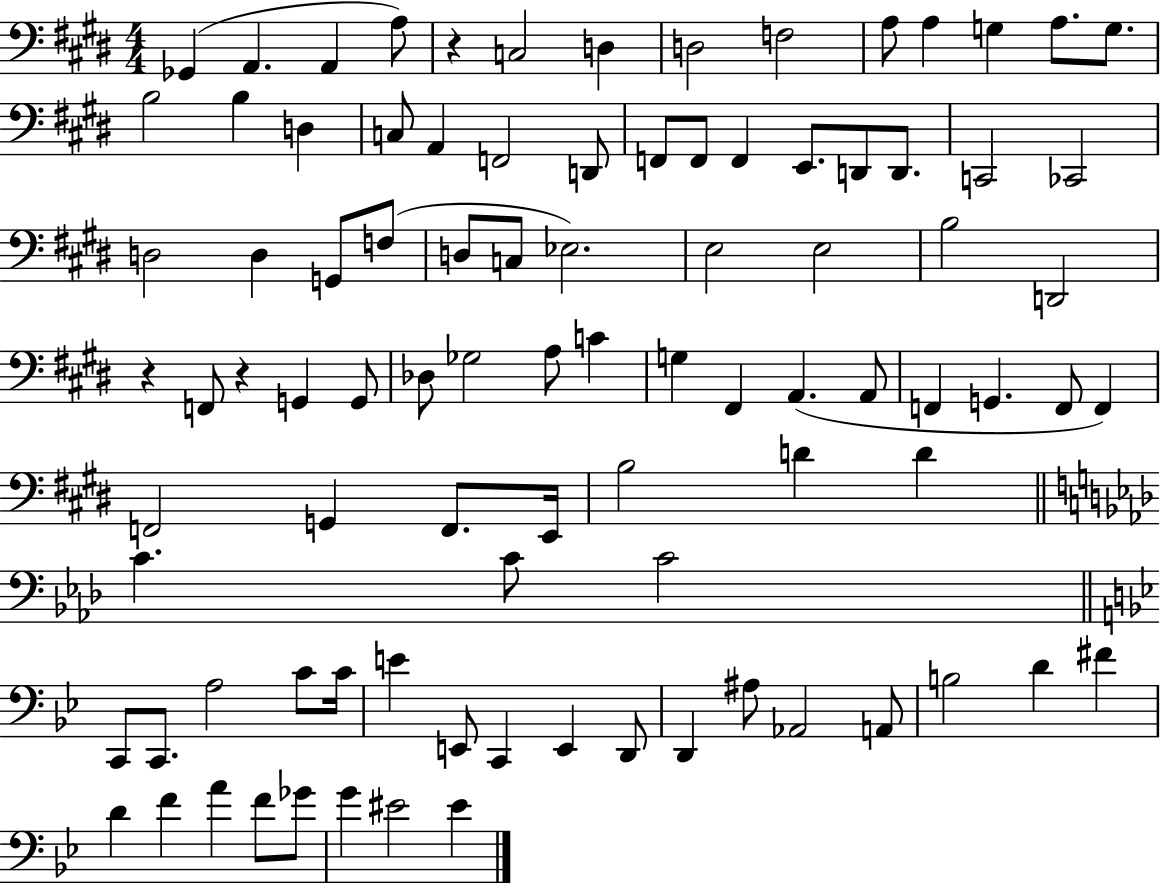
Gb2/q A2/q. A2/q A3/e R/q C3/h D3/q D3/h F3/h A3/e A3/q G3/q A3/e. G3/e. B3/h B3/q D3/q C3/e A2/q F2/h D2/e F2/e F2/e F2/q E2/e. D2/e D2/e. C2/h Cb2/h D3/h D3/q G2/e F3/e D3/e C3/e Eb3/h. E3/h E3/h B3/h D2/h R/q F2/e R/q G2/q G2/e Db3/e Gb3/h A3/e C4/q G3/q F#2/q A2/q. A2/e F2/q G2/q. F2/e F2/q F2/h G2/q F2/e. E2/s B3/h D4/q D4/q C4/q. C4/e C4/h C2/e C2/e. A3/h C4/e C4/s E4/q E2/e C2/q E2/q D2/e D2/q A#3/e Ab2/h A2/e B3/h D4/q F#4/q D4/q F4/q A4/q F4/e Gb4/e G4/q E#4/h E#4/q